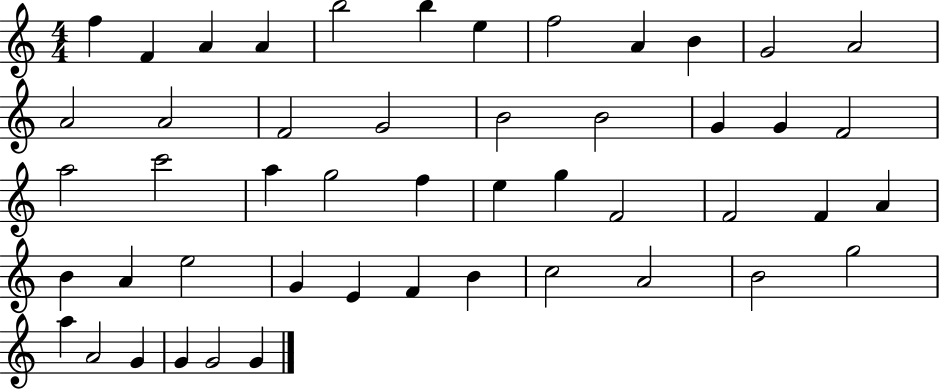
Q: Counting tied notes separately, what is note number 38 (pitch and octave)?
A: F4